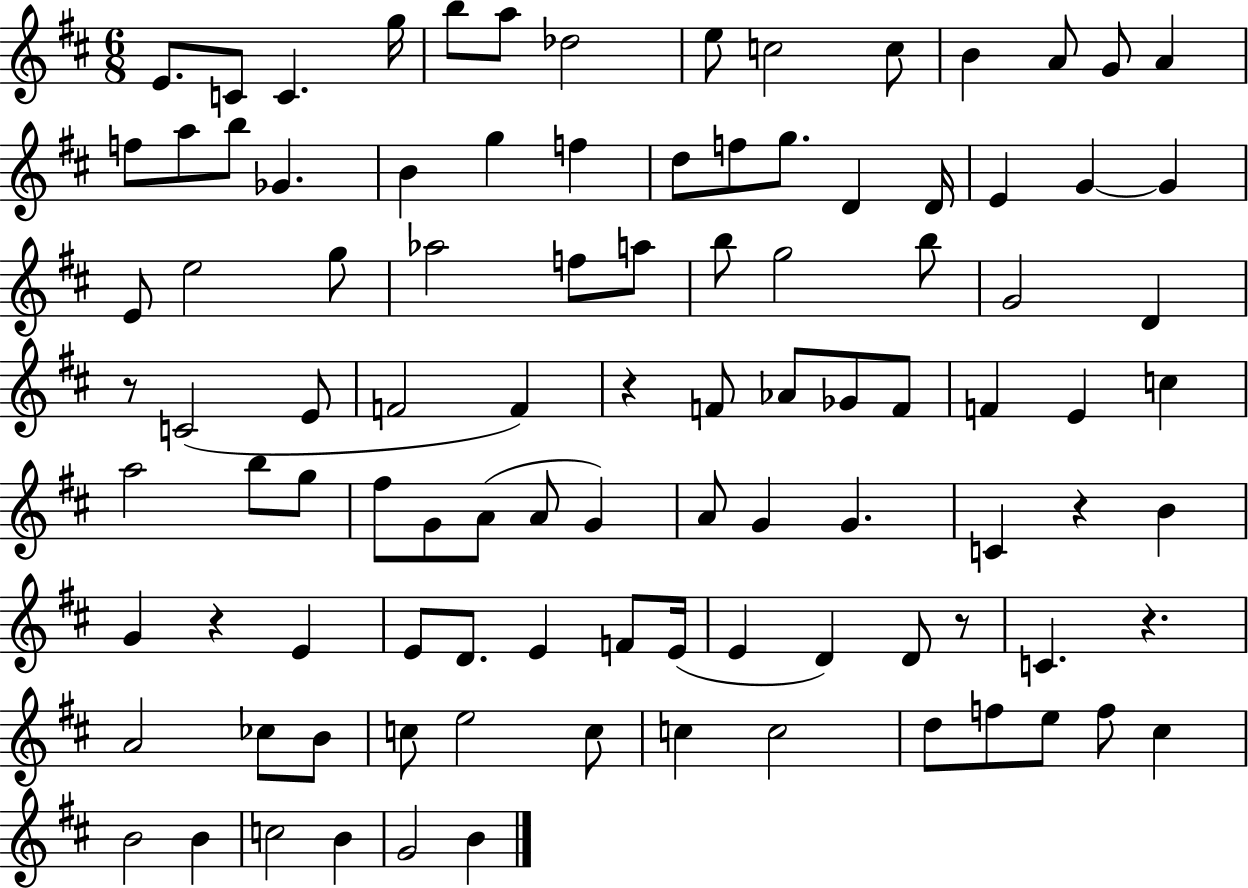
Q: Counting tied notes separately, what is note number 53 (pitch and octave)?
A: B5